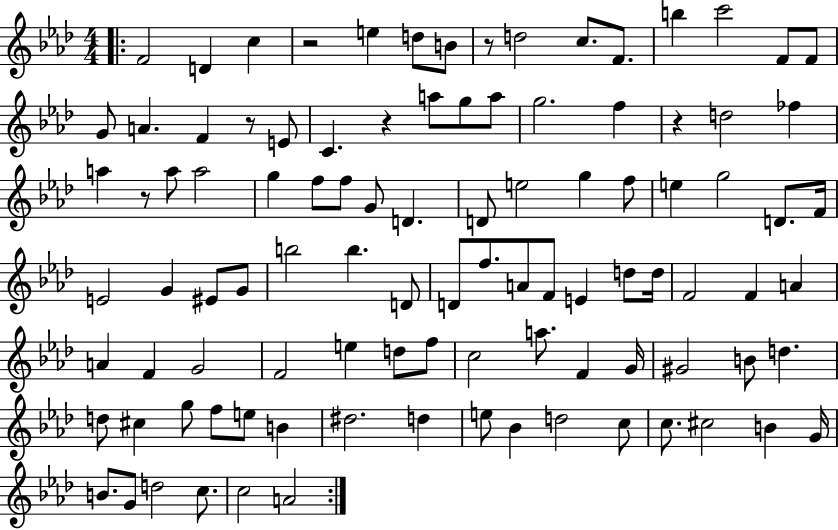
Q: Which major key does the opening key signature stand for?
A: Ab major